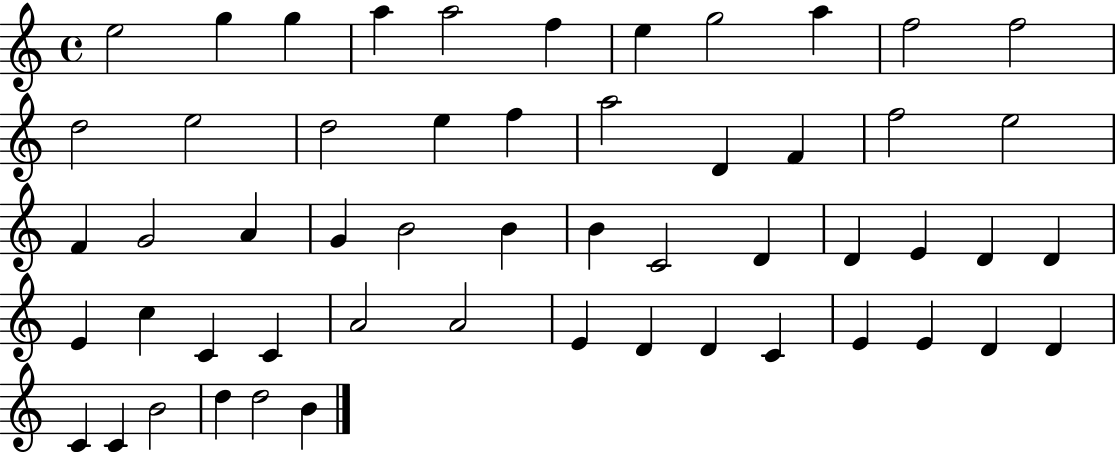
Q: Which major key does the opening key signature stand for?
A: C major